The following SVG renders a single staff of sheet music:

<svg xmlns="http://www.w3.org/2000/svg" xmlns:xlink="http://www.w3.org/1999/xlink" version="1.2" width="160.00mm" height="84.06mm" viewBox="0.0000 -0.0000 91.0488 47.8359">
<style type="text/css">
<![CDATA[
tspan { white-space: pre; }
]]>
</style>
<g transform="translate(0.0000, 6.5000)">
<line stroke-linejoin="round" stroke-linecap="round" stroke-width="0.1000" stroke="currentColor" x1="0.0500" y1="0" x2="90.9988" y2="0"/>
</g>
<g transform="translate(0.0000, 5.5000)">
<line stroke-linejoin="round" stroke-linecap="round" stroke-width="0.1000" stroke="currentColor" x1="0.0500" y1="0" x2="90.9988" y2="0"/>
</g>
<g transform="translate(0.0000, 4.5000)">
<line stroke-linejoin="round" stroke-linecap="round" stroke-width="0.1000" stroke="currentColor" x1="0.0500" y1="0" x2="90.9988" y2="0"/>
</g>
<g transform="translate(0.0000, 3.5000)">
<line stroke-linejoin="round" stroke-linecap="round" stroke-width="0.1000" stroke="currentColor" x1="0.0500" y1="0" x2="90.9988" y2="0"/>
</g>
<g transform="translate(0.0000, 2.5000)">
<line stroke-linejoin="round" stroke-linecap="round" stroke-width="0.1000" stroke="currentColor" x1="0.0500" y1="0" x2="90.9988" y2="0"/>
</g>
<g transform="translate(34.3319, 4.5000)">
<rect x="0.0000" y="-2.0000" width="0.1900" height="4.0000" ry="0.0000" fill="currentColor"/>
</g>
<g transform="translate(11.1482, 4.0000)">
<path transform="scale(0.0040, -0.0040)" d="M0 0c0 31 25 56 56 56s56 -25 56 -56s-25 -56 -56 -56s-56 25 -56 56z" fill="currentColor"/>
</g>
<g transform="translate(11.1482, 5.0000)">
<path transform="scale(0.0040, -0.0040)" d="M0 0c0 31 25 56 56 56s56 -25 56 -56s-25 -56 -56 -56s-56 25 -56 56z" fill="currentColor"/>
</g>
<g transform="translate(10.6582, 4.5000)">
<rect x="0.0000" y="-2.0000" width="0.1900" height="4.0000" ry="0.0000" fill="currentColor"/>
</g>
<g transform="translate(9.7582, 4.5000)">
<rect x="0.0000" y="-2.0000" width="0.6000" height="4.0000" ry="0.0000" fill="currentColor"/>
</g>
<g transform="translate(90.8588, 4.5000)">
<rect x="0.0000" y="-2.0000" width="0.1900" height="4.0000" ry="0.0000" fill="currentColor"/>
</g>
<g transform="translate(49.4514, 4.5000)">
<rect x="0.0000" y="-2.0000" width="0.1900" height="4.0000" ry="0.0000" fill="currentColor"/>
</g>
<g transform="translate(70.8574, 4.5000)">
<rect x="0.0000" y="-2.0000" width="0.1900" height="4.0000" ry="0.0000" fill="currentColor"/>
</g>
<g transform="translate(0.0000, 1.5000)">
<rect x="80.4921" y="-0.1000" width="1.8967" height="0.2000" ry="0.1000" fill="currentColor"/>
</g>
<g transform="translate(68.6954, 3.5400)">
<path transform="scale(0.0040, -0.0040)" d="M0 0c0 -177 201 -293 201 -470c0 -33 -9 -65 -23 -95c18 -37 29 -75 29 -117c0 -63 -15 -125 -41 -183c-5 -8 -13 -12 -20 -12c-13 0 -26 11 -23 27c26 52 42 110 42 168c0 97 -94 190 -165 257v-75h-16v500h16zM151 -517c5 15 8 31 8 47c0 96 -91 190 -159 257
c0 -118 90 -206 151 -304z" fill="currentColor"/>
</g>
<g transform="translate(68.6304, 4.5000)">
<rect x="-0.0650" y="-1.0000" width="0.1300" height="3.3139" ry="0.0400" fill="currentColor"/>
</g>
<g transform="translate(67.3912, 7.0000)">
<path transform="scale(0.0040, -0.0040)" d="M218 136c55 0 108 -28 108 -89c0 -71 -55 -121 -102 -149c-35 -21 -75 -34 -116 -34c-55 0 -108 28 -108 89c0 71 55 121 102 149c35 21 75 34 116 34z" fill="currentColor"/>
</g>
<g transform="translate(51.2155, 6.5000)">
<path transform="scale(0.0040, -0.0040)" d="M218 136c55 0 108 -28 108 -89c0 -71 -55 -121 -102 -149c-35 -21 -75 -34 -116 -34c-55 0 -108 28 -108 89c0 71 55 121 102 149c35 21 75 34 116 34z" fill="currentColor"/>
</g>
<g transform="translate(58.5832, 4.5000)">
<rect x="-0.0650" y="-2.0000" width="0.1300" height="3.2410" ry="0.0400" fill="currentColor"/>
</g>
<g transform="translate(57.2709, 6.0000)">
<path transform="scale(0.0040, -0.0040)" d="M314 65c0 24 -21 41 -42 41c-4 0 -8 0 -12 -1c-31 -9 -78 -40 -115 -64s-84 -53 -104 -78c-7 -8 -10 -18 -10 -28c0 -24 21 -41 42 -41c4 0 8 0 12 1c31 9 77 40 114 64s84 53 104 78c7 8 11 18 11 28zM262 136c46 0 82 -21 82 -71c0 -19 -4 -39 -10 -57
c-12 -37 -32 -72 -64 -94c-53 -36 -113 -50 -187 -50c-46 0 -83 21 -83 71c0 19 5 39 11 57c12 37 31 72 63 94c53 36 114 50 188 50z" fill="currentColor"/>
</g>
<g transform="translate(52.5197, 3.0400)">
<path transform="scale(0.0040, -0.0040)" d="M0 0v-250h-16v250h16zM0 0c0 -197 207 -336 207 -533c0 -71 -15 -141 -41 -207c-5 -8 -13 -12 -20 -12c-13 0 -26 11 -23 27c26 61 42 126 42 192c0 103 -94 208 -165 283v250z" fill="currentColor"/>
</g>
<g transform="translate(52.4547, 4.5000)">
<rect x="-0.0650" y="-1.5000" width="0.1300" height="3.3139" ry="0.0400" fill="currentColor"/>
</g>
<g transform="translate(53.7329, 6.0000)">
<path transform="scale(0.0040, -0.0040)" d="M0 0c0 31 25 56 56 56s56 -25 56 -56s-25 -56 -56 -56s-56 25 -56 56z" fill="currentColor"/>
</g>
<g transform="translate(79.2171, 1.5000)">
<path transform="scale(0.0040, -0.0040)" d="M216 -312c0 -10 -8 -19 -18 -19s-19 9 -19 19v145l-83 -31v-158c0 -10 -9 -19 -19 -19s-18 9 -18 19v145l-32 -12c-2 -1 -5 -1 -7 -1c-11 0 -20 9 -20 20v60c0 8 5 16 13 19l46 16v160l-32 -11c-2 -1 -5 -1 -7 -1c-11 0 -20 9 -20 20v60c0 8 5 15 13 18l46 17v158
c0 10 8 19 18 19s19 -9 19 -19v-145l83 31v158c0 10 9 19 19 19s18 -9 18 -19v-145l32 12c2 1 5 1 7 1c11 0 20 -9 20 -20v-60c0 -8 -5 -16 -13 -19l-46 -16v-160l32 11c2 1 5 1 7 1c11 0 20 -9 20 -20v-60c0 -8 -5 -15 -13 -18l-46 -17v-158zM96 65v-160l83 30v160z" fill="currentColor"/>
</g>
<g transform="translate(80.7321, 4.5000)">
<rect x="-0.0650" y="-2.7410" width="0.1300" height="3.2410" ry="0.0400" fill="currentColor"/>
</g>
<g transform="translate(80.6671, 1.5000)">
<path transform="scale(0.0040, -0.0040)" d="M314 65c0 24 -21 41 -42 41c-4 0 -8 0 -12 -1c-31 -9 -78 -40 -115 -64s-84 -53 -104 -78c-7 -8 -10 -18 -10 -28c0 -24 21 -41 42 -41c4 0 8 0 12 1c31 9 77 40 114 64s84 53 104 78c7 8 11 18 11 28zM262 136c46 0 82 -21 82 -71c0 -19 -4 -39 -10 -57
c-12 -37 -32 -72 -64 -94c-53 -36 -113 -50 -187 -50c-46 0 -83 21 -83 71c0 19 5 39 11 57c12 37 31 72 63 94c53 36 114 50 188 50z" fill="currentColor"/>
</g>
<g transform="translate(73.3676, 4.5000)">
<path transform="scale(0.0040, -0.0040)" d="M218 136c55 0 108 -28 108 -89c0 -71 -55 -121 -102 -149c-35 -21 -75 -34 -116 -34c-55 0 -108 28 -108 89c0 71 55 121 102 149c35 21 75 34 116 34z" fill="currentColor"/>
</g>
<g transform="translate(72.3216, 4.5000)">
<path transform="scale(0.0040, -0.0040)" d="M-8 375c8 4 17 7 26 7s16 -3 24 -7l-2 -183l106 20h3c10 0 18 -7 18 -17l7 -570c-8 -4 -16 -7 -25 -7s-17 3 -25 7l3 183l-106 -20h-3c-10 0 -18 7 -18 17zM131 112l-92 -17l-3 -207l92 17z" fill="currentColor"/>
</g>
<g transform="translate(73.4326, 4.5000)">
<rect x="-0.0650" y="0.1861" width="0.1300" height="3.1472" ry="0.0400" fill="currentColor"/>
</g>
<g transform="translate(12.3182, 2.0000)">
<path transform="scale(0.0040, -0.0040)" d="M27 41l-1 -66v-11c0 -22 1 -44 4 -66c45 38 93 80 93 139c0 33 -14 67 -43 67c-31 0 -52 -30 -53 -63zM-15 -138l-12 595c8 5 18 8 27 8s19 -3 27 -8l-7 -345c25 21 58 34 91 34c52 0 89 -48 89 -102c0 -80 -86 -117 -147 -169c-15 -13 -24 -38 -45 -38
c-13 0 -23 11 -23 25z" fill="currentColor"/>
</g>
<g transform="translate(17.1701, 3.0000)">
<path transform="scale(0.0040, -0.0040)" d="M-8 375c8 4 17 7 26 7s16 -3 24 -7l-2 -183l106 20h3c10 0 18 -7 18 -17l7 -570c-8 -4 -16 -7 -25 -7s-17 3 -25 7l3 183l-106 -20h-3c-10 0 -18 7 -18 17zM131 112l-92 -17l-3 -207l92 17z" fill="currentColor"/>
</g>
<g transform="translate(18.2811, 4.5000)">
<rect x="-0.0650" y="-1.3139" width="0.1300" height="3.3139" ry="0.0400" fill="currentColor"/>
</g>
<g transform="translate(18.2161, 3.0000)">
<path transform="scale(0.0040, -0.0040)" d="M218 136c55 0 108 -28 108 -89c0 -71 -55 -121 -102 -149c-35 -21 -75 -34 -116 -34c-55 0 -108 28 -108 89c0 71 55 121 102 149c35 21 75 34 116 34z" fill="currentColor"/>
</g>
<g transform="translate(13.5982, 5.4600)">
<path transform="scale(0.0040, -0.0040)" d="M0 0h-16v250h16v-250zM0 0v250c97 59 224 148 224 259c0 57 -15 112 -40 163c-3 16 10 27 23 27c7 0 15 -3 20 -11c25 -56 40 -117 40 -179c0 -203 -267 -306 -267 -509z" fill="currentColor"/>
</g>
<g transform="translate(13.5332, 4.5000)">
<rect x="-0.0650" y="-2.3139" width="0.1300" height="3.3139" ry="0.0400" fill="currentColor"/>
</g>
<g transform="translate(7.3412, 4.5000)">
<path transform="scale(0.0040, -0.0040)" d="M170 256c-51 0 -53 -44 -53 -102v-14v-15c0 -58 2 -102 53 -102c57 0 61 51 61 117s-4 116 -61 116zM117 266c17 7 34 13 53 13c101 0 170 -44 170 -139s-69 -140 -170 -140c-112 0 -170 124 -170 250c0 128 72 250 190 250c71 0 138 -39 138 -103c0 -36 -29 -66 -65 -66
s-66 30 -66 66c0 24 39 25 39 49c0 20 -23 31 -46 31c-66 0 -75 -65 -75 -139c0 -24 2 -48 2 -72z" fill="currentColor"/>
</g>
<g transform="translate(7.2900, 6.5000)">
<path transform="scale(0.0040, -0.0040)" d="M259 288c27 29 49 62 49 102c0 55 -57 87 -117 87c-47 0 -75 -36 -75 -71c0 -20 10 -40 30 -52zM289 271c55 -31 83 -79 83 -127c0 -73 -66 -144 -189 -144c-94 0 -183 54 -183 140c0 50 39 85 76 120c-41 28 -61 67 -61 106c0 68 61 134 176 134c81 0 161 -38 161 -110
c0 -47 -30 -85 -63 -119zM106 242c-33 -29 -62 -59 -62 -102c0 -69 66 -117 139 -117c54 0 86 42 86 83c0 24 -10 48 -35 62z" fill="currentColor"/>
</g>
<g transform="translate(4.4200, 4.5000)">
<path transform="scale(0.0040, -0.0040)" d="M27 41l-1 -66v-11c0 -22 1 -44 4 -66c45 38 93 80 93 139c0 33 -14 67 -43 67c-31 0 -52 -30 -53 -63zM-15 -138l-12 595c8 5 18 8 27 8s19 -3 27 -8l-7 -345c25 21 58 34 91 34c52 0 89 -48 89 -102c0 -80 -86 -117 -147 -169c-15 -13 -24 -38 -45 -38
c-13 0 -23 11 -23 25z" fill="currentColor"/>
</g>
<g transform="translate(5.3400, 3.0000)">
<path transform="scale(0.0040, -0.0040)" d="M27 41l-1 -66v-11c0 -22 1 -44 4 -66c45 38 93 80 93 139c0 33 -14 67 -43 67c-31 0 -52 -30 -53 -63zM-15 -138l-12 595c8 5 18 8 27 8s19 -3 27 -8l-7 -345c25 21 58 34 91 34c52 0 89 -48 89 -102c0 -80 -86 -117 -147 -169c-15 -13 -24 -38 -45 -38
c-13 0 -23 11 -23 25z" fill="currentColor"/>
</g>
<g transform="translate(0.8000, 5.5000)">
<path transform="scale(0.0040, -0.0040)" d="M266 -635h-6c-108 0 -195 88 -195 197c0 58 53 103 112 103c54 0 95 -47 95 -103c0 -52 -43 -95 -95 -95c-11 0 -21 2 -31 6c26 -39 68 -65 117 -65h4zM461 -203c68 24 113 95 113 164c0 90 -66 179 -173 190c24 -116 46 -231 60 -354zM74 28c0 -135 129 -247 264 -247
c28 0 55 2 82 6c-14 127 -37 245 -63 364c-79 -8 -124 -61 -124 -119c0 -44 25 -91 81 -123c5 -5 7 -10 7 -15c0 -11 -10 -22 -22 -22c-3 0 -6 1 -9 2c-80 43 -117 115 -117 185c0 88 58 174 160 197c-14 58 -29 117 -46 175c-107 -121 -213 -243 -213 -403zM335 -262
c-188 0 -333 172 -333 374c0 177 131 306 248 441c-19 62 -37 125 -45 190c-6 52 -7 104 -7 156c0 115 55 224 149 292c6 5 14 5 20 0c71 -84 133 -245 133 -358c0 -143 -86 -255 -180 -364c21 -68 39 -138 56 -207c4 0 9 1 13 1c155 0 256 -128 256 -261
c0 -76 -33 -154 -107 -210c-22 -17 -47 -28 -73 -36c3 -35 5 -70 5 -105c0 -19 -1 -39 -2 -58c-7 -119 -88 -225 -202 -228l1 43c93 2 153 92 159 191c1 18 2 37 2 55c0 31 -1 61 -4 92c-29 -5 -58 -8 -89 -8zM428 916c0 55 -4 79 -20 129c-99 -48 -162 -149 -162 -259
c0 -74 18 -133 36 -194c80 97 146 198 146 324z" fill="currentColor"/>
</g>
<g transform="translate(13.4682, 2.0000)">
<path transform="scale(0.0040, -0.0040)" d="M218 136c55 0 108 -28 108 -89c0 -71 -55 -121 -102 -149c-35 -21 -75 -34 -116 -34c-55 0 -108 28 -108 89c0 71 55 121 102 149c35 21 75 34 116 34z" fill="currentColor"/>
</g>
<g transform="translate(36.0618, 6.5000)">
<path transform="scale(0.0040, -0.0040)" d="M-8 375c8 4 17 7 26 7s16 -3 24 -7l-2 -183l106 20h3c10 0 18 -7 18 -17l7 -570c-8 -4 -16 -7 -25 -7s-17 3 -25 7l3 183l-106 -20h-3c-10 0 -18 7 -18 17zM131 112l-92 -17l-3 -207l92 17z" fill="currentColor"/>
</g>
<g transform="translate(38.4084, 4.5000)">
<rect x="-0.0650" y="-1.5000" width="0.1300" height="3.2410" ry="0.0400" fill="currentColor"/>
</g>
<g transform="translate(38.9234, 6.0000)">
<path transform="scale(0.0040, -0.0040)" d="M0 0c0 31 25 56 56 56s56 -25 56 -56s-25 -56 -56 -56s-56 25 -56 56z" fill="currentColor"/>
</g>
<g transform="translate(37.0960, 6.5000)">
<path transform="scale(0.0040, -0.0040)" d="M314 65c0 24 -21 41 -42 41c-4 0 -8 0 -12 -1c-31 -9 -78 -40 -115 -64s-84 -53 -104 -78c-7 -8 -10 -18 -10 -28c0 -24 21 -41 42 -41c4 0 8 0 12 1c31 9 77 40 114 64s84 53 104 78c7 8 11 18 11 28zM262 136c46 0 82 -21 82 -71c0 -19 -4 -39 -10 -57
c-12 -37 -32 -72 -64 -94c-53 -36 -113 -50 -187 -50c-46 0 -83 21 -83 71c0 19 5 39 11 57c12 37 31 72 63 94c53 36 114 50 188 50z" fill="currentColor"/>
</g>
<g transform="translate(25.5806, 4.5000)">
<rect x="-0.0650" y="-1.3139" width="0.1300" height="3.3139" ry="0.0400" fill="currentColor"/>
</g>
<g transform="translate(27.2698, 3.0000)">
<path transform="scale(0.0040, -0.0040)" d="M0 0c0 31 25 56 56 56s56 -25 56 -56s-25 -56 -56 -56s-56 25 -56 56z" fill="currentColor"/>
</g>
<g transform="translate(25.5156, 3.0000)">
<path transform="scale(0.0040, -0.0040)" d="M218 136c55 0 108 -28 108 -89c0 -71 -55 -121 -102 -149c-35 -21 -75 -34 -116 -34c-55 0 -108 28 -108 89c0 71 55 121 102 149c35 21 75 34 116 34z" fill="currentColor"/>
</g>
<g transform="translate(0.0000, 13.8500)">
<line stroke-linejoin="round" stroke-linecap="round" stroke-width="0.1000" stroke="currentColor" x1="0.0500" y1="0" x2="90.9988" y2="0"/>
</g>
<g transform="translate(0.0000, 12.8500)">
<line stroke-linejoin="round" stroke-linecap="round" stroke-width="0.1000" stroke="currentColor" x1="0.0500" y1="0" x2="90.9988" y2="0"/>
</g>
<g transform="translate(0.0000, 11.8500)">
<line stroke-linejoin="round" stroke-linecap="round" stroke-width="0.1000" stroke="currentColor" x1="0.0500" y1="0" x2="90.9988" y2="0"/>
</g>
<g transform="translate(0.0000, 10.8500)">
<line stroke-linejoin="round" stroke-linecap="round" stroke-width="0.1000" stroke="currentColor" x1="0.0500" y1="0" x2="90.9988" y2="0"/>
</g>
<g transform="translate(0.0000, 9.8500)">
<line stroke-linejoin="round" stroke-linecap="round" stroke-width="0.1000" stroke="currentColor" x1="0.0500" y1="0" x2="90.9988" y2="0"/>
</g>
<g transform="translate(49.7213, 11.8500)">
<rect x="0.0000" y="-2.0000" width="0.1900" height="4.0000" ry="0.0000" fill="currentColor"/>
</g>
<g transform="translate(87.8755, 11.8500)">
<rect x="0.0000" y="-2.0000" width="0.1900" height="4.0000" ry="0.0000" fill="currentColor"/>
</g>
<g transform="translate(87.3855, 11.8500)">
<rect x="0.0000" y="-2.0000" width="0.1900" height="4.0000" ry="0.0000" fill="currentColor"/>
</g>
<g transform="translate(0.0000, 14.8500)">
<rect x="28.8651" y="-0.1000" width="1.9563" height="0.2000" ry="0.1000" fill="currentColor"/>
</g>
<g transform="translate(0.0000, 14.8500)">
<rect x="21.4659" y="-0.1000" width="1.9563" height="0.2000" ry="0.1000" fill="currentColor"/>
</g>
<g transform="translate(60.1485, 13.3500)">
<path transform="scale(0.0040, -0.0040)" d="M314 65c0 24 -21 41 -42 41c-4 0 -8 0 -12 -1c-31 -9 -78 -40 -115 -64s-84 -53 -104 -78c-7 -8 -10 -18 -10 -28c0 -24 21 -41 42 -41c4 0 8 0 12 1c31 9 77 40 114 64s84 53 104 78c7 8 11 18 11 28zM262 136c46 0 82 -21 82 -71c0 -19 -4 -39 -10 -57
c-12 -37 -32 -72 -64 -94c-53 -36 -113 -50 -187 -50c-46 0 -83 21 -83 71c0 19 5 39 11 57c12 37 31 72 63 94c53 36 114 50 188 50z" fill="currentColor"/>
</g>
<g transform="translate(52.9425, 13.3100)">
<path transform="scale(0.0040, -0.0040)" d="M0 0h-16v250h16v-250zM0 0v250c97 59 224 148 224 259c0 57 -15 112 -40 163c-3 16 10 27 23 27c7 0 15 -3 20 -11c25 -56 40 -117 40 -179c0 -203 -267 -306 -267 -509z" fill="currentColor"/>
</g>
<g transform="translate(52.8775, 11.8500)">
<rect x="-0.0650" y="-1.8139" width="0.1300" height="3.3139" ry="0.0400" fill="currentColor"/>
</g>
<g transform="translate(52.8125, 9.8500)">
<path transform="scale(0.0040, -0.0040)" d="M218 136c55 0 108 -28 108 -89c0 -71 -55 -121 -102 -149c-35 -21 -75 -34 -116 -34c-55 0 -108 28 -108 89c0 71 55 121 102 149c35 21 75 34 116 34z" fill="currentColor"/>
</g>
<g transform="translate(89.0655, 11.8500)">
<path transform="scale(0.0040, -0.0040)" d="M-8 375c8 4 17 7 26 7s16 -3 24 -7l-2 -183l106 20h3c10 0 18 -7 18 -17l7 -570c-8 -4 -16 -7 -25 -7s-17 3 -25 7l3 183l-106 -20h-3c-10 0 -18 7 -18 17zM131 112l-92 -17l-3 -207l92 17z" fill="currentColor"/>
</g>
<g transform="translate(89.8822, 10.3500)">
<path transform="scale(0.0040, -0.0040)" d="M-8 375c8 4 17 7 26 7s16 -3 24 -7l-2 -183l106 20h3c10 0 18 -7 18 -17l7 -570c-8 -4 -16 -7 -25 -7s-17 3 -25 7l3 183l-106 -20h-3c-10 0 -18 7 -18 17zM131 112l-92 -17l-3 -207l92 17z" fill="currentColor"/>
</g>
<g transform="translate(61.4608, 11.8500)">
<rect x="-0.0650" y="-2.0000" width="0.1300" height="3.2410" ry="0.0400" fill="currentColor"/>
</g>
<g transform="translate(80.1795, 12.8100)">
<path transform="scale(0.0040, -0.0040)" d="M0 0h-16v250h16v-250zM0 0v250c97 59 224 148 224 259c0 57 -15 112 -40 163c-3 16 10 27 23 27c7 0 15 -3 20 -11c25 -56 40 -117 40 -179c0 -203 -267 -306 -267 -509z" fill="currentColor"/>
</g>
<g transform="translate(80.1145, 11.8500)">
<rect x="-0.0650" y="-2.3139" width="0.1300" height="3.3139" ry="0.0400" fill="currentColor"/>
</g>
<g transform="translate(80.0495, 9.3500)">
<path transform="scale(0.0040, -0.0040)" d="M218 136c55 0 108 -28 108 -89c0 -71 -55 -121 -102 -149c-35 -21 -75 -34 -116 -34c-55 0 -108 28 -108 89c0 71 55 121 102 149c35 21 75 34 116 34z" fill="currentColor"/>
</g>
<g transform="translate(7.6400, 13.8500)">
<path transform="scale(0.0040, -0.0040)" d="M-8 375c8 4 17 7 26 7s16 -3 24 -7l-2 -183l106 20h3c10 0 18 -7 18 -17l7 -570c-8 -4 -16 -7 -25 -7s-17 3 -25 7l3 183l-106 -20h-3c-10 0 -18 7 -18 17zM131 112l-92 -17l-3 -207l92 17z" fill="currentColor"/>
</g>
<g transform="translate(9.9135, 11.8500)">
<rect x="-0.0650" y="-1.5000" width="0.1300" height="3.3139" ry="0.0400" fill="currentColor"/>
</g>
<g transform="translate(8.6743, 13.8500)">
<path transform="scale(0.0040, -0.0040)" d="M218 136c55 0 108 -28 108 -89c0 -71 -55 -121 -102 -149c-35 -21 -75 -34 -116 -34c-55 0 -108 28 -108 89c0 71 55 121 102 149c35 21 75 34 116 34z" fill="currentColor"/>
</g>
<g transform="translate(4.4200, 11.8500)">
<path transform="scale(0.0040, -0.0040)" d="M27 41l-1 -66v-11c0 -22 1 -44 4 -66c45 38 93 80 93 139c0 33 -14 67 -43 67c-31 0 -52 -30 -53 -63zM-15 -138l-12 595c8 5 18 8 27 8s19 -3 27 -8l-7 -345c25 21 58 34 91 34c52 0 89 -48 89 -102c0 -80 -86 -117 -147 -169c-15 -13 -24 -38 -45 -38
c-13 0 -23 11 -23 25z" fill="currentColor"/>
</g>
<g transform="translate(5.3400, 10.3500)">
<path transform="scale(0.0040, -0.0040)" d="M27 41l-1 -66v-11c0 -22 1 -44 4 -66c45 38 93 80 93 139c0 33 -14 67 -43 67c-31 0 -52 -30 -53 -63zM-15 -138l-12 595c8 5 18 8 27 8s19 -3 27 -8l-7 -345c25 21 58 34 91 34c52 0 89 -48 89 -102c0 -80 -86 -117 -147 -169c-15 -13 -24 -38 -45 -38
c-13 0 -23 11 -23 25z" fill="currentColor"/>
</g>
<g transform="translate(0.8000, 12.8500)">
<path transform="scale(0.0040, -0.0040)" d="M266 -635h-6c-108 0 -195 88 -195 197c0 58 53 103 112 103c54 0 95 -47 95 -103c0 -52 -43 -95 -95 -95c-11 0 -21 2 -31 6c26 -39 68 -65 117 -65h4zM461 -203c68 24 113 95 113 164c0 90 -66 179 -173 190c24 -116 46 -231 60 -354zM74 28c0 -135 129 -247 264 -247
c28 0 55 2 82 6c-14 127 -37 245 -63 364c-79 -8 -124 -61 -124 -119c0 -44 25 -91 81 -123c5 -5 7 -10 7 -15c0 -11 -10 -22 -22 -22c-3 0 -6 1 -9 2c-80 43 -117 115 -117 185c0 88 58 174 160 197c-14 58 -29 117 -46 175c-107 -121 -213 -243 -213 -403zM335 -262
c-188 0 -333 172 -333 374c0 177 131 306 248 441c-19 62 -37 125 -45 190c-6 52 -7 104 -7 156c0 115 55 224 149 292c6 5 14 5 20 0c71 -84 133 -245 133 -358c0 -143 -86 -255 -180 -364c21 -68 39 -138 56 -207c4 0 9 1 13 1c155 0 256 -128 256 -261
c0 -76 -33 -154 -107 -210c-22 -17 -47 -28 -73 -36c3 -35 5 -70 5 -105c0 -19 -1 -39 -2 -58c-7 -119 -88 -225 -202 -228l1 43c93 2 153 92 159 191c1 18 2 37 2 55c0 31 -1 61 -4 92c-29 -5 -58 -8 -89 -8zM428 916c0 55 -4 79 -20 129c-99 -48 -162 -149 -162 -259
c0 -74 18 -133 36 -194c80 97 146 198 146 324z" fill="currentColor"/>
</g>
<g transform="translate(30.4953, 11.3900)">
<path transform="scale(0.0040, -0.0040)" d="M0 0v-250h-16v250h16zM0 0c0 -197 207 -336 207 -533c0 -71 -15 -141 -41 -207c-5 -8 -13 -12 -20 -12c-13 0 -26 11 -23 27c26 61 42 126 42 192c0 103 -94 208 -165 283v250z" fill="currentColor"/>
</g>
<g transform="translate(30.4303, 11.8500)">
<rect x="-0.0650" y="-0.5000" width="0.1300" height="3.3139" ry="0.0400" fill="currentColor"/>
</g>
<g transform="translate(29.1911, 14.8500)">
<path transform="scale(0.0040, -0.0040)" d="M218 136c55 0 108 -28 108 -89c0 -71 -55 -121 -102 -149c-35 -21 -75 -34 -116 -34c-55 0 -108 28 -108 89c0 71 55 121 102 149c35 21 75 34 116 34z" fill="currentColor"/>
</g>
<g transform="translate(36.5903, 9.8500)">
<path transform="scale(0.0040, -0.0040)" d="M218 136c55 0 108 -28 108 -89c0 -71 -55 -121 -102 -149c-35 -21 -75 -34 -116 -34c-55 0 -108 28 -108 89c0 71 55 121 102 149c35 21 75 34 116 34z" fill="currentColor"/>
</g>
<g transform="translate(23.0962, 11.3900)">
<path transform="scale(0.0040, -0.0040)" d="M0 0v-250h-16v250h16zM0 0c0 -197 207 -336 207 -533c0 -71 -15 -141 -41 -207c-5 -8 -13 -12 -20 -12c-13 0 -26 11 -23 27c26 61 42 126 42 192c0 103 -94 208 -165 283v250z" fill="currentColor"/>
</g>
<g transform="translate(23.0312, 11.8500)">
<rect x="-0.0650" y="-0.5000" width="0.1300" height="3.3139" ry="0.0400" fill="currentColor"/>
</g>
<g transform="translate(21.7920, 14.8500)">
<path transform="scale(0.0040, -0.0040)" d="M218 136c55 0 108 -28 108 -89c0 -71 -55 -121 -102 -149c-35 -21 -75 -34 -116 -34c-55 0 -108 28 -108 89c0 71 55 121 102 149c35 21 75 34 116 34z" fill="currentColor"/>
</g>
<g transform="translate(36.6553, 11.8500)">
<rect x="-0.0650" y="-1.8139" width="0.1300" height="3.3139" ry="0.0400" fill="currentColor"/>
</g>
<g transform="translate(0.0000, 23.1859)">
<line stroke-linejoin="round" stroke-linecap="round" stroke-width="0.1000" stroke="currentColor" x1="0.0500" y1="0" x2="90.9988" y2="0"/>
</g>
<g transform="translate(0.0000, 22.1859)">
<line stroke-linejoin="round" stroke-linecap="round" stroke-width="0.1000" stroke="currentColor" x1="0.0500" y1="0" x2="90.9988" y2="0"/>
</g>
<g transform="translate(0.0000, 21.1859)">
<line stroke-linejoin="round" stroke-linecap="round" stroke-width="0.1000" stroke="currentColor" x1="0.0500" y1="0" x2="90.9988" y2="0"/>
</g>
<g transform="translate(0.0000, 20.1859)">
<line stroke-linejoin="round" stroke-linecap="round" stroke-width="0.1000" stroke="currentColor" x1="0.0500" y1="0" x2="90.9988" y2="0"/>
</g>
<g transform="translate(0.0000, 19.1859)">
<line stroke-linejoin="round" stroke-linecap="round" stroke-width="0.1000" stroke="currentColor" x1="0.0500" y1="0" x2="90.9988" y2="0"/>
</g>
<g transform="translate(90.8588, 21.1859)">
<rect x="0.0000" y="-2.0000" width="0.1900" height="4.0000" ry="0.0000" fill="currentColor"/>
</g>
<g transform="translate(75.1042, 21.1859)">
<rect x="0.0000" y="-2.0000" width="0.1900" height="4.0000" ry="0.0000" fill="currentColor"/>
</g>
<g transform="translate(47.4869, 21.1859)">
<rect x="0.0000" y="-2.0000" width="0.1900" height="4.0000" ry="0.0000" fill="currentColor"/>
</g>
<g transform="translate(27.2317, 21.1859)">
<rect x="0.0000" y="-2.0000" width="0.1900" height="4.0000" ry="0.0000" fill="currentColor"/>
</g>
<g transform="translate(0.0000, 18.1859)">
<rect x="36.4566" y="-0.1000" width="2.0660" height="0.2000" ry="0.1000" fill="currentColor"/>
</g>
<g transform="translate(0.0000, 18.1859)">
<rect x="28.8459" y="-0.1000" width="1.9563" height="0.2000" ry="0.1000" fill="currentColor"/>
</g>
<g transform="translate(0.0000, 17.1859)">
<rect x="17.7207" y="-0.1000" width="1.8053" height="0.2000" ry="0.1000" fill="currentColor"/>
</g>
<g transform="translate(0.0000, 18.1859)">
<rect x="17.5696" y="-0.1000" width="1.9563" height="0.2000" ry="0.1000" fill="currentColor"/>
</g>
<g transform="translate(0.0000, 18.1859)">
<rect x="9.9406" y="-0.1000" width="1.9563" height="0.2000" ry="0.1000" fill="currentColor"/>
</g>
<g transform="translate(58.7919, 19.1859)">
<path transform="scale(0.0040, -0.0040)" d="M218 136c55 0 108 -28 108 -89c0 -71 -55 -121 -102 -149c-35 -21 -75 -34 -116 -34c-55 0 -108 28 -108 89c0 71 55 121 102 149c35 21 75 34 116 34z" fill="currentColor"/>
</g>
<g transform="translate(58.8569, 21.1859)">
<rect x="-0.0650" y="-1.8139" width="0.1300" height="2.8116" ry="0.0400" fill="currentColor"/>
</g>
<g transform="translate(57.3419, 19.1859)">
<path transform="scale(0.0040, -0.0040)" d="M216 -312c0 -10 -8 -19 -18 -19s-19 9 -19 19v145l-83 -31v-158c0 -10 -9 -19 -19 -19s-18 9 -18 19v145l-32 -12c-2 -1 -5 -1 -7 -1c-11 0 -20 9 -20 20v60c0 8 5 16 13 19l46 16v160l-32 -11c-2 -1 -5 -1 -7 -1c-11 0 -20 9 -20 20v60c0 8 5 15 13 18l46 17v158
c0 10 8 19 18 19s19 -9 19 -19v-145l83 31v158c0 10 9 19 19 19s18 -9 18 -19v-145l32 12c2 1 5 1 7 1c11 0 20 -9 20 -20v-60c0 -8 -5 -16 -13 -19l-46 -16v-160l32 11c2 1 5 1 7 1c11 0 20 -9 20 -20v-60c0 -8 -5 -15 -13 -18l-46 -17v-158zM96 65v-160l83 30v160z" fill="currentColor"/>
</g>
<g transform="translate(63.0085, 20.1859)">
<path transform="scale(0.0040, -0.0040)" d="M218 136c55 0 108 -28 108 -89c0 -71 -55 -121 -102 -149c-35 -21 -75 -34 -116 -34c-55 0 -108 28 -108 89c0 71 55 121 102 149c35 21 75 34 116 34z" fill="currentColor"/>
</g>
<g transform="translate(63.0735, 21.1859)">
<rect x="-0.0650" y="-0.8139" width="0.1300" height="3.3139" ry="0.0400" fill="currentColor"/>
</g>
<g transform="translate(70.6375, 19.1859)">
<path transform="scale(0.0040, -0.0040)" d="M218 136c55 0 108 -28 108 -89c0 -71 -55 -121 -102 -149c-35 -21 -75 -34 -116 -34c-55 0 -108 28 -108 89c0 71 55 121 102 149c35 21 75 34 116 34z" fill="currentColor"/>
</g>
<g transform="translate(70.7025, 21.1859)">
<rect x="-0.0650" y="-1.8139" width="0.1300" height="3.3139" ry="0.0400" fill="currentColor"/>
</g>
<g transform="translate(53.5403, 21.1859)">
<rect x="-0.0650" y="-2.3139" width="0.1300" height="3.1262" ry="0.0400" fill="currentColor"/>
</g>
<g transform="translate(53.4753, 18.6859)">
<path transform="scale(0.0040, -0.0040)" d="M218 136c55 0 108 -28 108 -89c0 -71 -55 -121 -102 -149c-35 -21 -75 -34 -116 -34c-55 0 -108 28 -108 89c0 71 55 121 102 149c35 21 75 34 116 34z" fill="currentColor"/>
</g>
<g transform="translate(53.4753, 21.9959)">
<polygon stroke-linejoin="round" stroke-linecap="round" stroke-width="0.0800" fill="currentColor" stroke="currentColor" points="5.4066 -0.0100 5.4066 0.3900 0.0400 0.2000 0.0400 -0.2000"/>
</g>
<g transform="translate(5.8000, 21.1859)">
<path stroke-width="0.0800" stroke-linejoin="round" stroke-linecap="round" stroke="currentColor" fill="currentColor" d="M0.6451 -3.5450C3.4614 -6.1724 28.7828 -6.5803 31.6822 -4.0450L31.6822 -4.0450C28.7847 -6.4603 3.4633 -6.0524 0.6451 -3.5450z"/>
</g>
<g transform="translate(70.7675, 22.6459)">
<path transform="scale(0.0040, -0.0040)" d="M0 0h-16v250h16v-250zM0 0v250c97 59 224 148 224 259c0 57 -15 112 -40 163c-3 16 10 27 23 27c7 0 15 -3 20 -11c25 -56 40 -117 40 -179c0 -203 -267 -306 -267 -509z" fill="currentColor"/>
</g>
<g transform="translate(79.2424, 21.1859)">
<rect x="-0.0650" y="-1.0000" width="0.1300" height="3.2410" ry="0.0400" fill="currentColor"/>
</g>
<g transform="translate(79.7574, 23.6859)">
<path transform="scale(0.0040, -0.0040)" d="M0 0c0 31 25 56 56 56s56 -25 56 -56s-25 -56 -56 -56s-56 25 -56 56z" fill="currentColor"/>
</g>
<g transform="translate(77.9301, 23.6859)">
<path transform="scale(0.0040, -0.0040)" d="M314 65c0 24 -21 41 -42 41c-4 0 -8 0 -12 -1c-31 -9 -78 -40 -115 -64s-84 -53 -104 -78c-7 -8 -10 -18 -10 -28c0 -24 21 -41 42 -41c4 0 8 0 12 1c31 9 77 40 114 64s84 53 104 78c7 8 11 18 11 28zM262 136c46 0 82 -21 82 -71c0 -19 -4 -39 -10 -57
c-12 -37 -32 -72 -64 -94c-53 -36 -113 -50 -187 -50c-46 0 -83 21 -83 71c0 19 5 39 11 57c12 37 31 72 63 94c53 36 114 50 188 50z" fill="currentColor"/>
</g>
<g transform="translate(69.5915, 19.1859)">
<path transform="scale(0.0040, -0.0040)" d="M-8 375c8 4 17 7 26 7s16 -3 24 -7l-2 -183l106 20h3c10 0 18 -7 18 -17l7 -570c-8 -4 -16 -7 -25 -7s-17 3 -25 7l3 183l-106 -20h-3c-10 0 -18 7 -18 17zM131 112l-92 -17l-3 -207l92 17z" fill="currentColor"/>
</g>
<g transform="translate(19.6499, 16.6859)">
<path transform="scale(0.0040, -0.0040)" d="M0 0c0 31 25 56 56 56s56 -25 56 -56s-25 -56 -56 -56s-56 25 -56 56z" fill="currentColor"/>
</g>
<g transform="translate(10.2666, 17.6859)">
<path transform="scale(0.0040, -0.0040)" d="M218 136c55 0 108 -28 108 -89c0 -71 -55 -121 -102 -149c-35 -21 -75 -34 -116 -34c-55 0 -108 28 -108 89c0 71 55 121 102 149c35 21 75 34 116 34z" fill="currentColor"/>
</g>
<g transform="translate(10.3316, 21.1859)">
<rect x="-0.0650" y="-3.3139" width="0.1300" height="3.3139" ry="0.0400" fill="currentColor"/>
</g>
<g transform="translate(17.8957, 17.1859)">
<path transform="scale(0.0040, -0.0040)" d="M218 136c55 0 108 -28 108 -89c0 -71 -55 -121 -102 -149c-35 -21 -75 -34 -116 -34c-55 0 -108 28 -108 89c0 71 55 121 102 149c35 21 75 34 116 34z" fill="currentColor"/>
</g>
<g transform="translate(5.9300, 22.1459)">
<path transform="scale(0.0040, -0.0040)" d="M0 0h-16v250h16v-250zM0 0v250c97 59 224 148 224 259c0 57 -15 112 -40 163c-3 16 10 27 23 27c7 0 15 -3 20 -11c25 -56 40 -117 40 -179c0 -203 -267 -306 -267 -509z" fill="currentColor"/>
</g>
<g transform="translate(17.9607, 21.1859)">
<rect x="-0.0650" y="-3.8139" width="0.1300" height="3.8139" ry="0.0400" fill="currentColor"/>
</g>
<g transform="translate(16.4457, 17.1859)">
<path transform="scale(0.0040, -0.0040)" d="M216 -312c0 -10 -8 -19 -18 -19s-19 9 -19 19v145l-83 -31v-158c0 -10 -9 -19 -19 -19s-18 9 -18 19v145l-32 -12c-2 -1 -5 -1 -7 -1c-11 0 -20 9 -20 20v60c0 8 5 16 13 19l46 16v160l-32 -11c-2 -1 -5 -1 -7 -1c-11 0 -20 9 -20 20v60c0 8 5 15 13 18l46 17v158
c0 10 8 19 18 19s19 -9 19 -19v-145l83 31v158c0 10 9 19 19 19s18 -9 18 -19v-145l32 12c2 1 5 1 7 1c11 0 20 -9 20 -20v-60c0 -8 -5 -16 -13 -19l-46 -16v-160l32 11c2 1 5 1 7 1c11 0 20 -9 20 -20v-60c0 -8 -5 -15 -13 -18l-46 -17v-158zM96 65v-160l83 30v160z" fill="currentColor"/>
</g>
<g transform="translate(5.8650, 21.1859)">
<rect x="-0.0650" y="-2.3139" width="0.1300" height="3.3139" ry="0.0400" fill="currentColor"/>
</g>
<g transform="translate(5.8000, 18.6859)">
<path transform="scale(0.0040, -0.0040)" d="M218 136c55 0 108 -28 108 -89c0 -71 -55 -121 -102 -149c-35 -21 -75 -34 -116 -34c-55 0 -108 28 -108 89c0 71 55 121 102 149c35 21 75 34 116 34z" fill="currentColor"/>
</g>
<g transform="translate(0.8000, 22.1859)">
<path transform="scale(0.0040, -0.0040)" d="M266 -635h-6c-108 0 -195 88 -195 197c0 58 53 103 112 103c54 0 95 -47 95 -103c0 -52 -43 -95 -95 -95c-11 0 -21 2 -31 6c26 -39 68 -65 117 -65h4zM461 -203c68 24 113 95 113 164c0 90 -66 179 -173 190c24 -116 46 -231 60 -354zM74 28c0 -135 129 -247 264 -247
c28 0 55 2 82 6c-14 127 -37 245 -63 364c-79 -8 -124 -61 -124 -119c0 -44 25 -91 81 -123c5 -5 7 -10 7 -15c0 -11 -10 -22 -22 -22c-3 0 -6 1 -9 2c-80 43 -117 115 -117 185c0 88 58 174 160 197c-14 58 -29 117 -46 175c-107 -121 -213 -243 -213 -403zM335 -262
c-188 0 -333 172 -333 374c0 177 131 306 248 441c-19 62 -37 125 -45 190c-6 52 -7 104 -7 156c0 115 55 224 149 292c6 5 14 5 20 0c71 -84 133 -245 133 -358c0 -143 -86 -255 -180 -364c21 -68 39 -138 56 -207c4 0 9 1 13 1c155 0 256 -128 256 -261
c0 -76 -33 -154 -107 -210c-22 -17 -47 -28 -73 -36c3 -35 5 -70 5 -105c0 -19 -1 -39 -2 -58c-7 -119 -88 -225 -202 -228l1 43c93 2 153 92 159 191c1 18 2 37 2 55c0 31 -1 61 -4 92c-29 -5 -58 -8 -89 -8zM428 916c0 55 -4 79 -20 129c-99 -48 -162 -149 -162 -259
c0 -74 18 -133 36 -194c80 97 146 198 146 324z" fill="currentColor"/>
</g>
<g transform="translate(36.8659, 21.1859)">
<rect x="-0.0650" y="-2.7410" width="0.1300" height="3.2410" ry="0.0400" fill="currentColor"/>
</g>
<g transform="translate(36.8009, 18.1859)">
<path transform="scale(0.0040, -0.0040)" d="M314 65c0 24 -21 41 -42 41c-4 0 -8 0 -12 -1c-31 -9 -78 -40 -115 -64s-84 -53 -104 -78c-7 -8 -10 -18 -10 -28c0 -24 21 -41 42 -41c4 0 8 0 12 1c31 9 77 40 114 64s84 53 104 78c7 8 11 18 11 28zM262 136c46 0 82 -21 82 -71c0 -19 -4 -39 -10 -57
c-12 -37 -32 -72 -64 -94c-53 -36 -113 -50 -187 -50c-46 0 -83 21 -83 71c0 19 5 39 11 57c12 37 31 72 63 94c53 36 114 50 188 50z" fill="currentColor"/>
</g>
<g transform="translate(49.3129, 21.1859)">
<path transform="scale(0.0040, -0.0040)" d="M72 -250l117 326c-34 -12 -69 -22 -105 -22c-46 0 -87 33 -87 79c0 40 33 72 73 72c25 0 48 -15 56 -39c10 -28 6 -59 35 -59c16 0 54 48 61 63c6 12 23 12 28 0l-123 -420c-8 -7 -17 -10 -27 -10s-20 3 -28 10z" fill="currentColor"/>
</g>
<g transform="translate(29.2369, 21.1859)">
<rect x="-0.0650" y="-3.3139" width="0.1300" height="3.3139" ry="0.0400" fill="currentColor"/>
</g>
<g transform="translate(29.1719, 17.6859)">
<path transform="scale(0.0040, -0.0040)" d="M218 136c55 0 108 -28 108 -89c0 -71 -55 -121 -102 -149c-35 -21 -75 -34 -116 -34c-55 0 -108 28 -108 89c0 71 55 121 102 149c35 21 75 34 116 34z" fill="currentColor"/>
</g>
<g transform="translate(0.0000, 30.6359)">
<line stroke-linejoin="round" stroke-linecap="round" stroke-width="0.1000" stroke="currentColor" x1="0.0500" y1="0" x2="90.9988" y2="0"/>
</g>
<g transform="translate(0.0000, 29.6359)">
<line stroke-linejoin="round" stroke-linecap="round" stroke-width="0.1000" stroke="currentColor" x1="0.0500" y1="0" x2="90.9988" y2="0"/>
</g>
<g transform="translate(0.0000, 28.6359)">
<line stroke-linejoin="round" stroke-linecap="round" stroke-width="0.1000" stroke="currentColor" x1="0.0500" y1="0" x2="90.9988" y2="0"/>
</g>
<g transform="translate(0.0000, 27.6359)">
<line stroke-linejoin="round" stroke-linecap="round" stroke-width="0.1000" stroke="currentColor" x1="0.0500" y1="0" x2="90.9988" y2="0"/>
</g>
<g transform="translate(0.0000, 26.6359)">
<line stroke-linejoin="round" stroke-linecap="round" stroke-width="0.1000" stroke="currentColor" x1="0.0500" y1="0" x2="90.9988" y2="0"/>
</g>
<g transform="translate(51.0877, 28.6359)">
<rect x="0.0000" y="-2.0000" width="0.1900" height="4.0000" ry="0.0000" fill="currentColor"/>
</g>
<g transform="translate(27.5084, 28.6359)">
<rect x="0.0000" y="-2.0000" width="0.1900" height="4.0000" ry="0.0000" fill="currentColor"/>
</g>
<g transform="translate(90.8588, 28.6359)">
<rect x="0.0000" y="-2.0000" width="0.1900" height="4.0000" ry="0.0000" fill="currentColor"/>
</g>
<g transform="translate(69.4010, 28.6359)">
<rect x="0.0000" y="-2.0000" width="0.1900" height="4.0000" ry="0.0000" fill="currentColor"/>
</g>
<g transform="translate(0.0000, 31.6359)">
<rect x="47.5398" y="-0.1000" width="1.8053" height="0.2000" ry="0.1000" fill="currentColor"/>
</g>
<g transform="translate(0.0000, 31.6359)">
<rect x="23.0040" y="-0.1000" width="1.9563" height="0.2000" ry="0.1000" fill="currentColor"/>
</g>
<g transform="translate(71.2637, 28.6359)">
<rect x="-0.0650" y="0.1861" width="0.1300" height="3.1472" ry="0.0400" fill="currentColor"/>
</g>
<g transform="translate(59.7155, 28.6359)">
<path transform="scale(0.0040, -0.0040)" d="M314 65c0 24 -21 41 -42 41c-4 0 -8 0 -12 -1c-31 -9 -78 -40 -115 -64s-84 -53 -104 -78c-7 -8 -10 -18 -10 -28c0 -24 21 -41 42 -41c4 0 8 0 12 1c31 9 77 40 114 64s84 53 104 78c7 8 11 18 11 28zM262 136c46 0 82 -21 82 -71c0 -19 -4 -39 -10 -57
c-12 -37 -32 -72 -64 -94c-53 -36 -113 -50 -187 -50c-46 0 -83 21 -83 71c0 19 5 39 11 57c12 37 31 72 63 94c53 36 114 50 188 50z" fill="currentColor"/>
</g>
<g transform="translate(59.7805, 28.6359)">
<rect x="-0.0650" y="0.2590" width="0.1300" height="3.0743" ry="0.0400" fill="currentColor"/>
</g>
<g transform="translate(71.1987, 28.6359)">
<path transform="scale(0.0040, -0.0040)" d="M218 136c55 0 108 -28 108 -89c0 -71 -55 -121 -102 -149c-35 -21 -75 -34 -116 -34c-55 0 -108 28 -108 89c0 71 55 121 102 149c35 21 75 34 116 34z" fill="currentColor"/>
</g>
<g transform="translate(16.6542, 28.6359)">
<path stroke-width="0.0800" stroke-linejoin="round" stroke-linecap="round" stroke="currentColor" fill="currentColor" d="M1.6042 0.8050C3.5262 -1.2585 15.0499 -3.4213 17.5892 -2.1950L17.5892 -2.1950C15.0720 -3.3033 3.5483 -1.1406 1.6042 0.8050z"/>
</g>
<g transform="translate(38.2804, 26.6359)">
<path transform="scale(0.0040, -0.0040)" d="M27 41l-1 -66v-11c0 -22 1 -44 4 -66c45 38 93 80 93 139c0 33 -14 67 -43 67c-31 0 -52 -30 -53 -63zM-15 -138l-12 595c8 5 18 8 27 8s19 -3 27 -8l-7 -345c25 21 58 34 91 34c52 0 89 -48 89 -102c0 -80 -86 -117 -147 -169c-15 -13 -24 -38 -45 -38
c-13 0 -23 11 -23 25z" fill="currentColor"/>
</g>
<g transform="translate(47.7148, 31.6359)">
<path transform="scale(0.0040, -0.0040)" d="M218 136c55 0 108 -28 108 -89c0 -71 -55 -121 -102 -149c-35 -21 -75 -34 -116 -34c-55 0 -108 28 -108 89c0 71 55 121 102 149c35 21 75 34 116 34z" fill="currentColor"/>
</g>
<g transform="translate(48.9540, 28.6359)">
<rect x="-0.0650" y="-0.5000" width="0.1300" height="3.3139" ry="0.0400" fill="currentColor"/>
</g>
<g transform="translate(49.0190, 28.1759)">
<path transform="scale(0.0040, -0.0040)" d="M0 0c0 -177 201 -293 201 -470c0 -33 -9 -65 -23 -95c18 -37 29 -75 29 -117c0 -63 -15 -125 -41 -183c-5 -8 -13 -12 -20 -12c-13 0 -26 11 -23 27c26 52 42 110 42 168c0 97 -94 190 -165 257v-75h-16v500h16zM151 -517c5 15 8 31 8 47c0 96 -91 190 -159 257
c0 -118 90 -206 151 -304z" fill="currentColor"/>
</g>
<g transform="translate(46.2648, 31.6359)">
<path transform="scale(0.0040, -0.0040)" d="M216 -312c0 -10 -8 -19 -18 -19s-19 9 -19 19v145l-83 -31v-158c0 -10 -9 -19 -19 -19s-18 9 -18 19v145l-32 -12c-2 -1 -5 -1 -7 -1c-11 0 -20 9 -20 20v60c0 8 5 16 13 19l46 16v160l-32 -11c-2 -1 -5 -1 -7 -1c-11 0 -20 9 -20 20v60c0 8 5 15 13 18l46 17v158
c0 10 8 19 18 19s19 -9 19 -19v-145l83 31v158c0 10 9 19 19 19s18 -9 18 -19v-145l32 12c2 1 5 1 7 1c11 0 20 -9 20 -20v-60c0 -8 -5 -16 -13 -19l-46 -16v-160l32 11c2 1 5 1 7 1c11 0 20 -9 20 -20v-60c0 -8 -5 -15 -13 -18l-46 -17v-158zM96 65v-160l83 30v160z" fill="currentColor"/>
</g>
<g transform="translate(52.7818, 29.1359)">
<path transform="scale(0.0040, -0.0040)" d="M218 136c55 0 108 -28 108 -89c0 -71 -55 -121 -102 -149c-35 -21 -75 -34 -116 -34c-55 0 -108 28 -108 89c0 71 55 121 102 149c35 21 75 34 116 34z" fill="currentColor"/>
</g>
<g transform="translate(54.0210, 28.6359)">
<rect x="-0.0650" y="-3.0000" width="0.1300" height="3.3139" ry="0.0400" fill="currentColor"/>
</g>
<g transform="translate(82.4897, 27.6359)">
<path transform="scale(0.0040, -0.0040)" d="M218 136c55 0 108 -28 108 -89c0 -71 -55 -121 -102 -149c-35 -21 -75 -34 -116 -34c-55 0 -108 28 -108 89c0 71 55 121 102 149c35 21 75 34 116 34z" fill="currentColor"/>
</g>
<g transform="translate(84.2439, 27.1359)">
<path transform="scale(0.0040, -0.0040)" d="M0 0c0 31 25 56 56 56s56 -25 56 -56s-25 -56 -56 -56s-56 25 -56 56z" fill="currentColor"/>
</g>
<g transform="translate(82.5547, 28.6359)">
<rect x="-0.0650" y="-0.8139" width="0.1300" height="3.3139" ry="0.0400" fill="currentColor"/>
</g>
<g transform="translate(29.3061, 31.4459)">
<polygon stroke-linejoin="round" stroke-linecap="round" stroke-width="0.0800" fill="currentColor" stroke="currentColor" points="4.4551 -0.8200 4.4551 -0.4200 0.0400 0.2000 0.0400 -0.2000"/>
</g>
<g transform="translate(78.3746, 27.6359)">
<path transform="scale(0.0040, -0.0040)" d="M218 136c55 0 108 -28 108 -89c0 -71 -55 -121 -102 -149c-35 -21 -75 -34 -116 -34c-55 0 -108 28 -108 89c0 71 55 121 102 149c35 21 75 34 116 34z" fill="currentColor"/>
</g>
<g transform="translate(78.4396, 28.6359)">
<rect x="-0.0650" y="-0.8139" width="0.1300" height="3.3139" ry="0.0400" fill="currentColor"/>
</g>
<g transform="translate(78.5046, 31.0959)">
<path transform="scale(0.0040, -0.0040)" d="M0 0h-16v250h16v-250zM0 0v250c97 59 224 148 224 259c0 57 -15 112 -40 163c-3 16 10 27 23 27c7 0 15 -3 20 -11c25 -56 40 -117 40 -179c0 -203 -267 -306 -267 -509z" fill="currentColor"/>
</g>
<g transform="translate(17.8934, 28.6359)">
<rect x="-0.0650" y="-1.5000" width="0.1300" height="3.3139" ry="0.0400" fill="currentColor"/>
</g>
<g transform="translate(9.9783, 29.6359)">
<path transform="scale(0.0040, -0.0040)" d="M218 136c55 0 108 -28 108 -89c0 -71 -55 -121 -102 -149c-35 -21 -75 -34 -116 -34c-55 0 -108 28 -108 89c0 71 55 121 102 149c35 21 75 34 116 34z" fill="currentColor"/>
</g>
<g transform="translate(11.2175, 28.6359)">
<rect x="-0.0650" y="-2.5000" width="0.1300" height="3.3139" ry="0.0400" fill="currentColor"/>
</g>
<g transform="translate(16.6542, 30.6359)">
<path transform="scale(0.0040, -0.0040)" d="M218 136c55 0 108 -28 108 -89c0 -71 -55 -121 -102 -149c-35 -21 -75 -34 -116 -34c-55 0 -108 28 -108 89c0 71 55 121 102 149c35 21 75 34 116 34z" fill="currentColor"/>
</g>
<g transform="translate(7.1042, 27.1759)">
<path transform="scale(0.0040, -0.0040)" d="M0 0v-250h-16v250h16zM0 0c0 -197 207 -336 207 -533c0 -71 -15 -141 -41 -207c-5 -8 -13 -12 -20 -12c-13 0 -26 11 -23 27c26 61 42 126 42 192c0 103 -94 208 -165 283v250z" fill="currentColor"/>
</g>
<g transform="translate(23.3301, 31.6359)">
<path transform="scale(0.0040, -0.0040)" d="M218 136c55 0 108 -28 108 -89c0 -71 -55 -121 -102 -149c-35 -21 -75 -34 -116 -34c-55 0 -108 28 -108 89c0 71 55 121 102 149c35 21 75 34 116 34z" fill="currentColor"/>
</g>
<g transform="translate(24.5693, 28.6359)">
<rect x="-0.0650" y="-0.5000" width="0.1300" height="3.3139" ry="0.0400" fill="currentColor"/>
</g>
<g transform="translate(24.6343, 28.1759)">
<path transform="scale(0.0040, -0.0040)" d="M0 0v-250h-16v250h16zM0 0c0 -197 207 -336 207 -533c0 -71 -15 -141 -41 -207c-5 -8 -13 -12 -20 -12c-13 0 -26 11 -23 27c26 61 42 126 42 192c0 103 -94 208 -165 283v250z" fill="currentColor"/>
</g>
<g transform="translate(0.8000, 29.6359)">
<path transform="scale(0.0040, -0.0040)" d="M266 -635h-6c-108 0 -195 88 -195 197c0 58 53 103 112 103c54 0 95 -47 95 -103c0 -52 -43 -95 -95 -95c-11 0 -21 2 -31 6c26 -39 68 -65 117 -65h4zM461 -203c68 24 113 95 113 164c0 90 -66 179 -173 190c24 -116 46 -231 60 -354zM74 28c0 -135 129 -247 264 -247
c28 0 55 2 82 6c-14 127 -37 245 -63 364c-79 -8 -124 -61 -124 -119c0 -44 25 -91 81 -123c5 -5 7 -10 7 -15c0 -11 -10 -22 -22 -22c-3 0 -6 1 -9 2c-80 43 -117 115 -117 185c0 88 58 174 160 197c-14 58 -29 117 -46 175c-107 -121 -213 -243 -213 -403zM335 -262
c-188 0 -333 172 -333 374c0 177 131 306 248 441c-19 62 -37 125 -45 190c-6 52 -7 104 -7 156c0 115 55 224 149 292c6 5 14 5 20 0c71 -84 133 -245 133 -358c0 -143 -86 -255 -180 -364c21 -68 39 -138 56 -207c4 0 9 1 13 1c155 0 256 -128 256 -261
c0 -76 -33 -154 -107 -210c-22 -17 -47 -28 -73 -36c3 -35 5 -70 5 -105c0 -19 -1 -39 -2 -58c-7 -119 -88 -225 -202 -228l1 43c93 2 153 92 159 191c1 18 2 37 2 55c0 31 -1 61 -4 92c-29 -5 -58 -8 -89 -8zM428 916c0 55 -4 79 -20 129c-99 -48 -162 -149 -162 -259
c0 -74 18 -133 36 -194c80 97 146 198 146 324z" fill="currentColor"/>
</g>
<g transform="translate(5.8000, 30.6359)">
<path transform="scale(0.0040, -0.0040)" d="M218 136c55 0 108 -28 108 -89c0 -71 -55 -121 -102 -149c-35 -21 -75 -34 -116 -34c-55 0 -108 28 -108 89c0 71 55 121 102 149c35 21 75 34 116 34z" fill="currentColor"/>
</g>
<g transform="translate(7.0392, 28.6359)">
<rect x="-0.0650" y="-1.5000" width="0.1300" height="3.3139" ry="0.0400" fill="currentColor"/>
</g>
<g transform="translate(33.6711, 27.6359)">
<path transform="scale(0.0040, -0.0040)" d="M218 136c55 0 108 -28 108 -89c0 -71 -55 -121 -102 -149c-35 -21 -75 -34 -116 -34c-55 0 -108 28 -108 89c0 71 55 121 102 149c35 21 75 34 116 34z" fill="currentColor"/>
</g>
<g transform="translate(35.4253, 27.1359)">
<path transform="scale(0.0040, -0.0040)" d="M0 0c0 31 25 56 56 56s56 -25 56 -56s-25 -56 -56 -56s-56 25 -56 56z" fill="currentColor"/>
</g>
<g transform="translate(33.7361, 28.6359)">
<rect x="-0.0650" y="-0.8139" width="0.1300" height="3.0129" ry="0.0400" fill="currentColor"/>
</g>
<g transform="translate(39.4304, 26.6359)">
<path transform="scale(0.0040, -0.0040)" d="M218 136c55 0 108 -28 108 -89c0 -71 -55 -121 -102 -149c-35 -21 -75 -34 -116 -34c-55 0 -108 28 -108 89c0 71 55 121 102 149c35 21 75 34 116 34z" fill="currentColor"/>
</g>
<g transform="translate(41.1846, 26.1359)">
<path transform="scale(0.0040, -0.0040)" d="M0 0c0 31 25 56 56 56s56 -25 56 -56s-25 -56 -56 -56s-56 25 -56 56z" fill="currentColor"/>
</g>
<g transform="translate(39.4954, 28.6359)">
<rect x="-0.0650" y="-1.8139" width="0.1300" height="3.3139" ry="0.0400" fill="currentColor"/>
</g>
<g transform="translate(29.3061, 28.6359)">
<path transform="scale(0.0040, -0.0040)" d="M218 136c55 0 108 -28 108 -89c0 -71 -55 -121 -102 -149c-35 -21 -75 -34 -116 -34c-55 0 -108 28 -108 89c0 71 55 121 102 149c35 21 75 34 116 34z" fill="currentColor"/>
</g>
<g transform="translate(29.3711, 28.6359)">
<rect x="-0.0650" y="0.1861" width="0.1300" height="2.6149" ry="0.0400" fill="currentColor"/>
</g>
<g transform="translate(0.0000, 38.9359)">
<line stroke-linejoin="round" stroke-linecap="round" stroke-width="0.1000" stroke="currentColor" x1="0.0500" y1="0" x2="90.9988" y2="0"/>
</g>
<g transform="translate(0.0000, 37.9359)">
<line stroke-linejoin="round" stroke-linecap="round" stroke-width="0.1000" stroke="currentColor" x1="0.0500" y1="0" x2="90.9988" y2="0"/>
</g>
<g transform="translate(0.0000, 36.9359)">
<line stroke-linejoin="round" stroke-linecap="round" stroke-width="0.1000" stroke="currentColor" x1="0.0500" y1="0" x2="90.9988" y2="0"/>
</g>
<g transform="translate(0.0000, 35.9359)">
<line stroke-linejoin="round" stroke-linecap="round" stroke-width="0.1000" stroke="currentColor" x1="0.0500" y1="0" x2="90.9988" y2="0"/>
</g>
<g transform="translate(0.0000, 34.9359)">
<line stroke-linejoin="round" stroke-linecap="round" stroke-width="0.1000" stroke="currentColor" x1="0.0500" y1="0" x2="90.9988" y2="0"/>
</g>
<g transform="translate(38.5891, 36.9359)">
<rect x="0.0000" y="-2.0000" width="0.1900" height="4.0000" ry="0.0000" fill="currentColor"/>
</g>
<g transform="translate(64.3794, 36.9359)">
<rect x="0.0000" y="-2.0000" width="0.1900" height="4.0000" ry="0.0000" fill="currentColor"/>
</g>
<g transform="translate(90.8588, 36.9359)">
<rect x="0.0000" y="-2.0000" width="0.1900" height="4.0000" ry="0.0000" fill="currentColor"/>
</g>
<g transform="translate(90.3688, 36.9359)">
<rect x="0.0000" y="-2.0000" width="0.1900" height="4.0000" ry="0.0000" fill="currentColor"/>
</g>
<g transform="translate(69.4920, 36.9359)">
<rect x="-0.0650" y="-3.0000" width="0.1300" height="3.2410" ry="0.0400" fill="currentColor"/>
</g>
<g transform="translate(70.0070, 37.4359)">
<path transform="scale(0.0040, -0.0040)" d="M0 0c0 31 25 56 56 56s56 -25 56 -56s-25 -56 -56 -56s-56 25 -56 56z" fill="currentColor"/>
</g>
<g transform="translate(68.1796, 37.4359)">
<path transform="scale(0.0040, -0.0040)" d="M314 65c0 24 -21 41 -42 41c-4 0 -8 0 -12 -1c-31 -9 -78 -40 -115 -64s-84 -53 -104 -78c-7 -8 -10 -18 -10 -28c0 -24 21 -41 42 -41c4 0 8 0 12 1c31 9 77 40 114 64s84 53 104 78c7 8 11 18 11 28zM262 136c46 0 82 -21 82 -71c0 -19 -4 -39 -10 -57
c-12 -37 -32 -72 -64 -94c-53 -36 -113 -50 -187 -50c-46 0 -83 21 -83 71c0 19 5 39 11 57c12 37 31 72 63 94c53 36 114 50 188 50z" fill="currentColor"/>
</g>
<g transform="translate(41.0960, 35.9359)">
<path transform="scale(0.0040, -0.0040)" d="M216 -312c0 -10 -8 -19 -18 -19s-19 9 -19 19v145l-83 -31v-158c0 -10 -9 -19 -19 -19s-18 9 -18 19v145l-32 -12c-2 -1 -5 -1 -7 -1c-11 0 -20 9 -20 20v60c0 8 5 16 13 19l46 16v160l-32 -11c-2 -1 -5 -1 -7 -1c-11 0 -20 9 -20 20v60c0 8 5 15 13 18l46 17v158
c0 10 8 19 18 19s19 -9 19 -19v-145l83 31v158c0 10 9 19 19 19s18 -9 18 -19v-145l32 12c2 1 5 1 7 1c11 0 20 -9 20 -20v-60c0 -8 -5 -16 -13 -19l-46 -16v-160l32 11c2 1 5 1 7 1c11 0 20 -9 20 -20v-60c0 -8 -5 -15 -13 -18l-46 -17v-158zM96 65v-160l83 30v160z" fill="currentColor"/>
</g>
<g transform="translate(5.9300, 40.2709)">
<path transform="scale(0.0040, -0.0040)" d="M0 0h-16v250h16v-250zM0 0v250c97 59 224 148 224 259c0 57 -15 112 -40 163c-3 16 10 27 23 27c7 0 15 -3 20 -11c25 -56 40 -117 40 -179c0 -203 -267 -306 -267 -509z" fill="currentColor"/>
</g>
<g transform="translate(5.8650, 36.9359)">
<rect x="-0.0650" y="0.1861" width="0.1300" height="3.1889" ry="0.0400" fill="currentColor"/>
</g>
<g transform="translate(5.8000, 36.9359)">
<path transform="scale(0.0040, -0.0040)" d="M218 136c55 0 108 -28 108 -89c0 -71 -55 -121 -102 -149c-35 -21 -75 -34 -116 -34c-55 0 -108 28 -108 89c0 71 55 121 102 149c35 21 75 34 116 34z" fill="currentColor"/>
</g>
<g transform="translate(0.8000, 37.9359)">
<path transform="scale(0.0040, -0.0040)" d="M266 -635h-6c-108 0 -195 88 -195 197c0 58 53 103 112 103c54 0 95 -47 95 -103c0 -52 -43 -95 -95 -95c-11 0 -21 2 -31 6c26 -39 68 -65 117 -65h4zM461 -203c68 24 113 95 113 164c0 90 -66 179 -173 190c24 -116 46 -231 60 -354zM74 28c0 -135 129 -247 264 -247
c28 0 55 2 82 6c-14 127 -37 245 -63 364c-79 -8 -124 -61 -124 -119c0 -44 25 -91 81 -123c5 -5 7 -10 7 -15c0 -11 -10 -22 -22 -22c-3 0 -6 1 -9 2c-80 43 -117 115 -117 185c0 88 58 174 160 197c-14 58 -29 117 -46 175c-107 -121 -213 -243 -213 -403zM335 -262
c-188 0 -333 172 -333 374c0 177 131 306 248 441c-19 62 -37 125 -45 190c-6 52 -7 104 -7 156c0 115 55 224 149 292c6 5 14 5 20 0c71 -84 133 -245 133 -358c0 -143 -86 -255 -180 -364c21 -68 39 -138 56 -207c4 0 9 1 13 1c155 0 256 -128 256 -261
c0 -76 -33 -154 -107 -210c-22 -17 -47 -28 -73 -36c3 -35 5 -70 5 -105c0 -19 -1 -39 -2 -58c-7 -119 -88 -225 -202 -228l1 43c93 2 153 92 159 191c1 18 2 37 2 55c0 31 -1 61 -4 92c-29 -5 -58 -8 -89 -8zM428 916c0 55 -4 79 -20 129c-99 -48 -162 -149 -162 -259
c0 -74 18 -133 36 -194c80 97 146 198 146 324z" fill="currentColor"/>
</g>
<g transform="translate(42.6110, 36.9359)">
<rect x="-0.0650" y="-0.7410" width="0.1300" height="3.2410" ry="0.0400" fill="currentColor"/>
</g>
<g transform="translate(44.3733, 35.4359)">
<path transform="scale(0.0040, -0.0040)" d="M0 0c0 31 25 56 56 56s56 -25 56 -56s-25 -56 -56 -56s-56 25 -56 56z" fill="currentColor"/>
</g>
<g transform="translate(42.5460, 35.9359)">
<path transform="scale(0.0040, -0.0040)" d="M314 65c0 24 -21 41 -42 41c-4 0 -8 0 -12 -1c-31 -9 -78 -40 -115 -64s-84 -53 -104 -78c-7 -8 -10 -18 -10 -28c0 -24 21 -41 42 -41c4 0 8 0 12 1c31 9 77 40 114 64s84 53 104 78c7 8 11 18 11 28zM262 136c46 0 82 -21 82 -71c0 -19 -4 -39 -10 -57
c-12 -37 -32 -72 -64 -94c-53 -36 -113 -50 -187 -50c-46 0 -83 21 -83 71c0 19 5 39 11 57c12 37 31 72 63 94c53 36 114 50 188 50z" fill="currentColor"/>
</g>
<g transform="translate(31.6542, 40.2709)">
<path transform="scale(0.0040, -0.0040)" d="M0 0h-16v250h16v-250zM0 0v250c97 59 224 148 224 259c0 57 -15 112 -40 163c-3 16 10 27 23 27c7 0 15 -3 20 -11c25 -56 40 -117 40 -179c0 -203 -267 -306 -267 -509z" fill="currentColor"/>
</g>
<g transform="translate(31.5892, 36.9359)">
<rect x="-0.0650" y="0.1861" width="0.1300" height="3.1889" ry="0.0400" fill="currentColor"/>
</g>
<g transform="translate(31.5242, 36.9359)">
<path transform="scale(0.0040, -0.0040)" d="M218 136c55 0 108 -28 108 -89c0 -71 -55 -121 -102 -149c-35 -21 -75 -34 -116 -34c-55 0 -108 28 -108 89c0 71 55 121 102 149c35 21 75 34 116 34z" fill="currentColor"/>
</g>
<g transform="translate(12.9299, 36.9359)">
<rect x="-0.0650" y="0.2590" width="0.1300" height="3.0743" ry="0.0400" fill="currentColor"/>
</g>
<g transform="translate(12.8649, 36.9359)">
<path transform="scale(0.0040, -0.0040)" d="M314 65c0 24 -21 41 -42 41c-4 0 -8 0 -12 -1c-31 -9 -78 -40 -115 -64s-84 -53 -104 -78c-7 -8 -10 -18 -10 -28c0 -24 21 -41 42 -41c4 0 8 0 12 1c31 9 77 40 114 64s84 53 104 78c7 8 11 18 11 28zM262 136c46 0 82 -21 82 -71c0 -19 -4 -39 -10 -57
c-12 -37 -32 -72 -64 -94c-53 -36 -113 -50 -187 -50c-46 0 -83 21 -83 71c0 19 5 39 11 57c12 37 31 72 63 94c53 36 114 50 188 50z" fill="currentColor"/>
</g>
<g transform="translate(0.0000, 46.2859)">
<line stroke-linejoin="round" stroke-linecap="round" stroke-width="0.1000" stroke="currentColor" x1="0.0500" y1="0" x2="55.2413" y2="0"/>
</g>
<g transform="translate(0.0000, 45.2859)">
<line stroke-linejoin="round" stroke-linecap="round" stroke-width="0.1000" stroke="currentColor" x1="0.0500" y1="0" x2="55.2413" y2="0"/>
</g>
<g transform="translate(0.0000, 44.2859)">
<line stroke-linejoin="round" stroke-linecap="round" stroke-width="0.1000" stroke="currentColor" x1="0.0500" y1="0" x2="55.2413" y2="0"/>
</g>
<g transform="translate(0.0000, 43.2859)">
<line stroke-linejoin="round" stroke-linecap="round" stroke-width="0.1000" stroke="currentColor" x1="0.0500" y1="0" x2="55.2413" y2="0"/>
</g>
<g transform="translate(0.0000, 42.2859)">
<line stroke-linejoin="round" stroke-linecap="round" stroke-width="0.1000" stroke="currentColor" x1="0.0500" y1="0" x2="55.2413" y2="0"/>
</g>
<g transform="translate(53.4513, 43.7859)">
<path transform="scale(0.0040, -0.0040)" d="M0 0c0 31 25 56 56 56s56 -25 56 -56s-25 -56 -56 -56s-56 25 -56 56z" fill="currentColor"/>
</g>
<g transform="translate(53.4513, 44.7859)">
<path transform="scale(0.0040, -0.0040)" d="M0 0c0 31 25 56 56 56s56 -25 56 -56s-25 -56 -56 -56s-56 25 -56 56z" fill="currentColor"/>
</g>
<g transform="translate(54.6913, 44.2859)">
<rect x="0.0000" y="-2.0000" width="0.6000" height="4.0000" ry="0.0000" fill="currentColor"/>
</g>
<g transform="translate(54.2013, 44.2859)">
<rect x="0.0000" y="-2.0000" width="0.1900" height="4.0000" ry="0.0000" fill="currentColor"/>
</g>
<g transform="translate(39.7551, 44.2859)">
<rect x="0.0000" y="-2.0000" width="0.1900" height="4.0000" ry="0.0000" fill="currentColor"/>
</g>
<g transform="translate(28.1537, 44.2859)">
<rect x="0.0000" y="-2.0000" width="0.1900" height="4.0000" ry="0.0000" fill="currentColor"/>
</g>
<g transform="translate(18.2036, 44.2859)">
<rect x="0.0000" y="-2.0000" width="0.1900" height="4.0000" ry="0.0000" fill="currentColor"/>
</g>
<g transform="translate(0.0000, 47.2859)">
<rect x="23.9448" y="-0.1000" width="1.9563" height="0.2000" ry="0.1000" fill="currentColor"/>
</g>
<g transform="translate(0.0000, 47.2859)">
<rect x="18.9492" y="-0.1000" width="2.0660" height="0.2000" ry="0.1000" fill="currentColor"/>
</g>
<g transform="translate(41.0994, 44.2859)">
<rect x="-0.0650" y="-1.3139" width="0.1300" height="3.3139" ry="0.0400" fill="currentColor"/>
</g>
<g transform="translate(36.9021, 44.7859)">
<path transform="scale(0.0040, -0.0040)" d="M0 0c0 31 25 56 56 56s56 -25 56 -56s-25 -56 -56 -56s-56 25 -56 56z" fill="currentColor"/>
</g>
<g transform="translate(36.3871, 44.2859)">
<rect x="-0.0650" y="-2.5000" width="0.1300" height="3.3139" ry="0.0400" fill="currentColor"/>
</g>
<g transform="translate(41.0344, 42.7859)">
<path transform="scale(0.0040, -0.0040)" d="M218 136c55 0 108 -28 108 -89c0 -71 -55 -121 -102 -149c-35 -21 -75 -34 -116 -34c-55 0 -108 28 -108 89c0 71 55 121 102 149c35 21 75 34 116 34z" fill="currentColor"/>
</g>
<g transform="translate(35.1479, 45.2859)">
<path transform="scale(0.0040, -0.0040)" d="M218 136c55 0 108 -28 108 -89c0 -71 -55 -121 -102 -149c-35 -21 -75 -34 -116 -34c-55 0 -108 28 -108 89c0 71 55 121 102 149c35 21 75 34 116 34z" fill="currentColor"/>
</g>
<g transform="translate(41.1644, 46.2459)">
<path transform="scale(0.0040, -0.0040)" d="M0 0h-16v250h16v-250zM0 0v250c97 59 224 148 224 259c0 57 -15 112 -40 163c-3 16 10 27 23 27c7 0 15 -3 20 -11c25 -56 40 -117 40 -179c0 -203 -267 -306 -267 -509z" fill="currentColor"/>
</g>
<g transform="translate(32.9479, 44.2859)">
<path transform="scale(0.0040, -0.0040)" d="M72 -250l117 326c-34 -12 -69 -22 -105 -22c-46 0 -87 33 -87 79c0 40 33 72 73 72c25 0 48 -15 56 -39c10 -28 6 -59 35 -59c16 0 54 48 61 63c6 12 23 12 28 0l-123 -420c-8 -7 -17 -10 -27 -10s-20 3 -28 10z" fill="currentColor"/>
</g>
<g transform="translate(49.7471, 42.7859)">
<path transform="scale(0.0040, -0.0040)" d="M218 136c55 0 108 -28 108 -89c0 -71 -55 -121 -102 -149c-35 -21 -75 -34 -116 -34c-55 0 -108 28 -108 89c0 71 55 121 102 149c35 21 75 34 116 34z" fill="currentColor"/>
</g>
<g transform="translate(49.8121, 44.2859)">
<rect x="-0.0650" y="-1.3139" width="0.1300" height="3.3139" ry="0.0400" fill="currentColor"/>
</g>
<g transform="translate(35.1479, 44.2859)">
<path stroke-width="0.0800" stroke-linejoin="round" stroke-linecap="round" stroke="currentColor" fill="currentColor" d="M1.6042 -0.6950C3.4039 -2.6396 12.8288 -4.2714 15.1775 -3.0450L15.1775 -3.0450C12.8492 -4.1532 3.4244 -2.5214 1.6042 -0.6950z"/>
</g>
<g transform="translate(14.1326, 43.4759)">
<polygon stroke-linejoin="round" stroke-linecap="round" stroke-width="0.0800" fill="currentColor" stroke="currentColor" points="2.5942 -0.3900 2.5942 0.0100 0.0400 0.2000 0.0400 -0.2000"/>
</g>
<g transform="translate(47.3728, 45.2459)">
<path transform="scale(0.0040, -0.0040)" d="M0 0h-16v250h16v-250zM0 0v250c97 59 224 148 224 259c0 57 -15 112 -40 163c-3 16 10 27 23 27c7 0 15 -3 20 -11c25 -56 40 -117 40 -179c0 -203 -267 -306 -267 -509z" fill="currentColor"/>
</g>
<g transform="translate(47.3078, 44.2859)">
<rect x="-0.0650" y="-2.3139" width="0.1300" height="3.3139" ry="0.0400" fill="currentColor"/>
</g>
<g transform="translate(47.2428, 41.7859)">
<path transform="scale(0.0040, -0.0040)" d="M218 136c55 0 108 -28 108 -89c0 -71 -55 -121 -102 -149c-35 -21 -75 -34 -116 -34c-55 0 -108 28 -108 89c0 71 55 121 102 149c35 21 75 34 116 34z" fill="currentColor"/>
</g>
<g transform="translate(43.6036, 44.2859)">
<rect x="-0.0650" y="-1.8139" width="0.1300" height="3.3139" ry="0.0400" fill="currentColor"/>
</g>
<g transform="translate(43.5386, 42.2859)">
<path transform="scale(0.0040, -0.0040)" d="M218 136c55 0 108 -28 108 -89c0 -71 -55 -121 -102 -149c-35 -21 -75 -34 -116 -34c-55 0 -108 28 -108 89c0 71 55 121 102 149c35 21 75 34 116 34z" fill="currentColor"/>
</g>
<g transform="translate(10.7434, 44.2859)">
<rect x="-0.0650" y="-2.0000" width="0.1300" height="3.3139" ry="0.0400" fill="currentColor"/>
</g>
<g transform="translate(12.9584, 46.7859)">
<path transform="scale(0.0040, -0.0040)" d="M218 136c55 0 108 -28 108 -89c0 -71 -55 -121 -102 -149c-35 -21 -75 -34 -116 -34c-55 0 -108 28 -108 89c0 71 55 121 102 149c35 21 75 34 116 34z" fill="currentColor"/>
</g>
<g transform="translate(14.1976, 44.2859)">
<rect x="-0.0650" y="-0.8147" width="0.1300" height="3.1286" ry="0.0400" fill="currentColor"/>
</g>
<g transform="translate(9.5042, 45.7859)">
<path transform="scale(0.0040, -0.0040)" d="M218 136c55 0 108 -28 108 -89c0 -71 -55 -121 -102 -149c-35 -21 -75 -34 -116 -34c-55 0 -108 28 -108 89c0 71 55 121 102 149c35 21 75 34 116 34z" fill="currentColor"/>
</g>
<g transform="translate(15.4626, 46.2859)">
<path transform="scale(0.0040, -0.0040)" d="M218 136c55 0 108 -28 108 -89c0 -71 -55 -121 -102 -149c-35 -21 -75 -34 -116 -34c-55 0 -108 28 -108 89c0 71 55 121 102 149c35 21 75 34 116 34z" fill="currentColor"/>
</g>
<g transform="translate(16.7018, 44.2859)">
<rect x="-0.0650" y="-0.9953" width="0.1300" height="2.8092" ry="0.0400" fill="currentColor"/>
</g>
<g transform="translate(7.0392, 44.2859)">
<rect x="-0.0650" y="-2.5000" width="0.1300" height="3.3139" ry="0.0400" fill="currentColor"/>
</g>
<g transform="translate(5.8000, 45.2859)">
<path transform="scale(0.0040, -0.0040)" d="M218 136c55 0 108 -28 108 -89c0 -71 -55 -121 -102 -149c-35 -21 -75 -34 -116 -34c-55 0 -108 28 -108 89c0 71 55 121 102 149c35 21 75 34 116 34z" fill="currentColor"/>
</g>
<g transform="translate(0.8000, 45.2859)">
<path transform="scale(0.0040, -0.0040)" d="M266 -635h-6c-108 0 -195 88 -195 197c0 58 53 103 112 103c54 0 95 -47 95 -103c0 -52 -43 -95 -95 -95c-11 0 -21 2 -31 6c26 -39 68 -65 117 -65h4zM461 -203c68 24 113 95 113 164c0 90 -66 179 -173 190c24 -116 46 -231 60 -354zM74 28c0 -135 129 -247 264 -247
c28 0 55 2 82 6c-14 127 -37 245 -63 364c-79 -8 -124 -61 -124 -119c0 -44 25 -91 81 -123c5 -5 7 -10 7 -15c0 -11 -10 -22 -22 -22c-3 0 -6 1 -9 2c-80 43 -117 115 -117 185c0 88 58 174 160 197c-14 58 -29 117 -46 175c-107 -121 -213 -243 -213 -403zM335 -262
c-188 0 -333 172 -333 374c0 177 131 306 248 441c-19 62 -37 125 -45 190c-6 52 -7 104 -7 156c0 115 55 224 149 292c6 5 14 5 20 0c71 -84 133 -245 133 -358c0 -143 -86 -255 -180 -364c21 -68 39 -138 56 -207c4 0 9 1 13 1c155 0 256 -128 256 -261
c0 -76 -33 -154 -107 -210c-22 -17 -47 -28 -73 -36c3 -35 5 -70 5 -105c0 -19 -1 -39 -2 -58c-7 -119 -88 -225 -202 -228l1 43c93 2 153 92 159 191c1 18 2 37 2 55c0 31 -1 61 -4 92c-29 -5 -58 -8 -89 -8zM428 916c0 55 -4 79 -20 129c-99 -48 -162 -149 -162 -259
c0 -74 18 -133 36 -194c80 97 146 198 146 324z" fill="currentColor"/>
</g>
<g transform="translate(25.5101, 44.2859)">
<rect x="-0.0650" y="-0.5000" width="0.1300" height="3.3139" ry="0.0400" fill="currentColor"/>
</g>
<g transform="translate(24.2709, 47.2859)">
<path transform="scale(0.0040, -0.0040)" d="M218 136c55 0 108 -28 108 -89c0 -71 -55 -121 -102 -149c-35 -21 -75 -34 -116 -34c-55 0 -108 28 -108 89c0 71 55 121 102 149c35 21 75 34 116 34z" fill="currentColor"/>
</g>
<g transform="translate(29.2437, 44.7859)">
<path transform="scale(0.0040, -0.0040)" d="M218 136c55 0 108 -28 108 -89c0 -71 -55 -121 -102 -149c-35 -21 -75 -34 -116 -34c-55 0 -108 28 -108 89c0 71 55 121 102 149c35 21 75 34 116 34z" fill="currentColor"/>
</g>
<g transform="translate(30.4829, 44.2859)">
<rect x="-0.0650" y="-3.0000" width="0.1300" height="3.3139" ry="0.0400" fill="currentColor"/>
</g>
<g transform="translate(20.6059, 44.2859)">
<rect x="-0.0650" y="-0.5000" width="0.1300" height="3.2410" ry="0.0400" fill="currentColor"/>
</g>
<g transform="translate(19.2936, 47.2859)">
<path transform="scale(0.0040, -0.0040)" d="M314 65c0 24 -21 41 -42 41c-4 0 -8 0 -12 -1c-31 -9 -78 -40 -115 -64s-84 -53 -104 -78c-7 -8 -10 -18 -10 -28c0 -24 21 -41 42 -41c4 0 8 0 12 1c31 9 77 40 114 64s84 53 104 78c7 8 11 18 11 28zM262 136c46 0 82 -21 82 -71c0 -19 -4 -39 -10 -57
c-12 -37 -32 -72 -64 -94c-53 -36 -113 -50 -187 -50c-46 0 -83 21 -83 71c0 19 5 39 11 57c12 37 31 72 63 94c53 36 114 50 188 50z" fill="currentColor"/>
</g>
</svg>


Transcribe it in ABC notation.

X:1
T:
M:6/8
L:1/8
K:Bb
|: _g =e2 =e3 | =E6 | E3/2 F4 D/2 | =B2 ^a4 |
=E2 C C f2 | f F4 g ||
K:C
(g b2 ^c'3 | b2 a4) | z g ^f d2 =f | D6 |
E G2 (E2 C | B d3/2) _f3 ^C/2 | A2 B4 | B2 d d3 |
B B4 B | ^d6 | A6 ||
K:Am
G2 F2 D E | C4 C2 | A2 z (G3 | e f2 g e2) :|